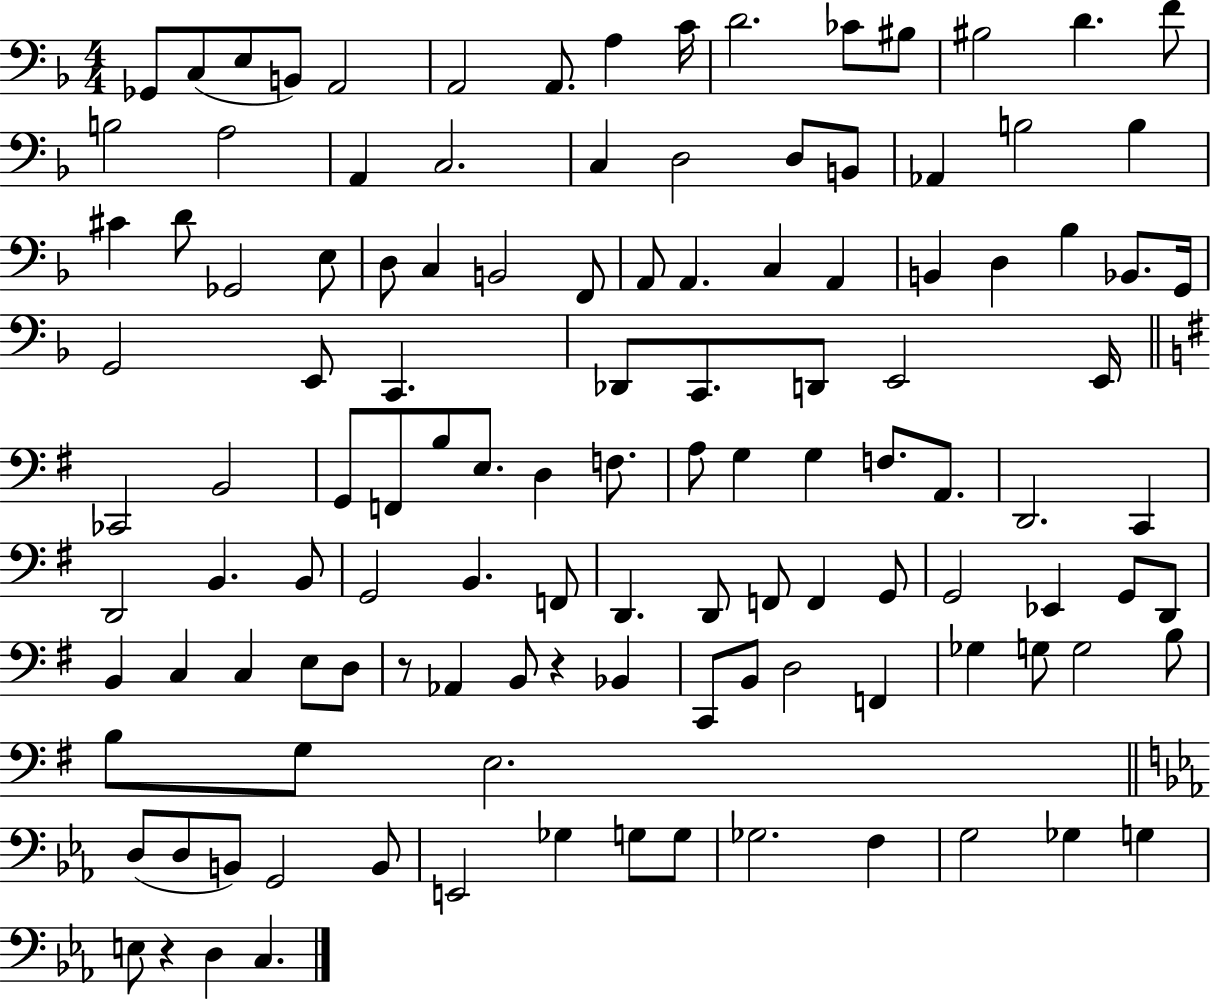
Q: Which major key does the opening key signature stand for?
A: F major